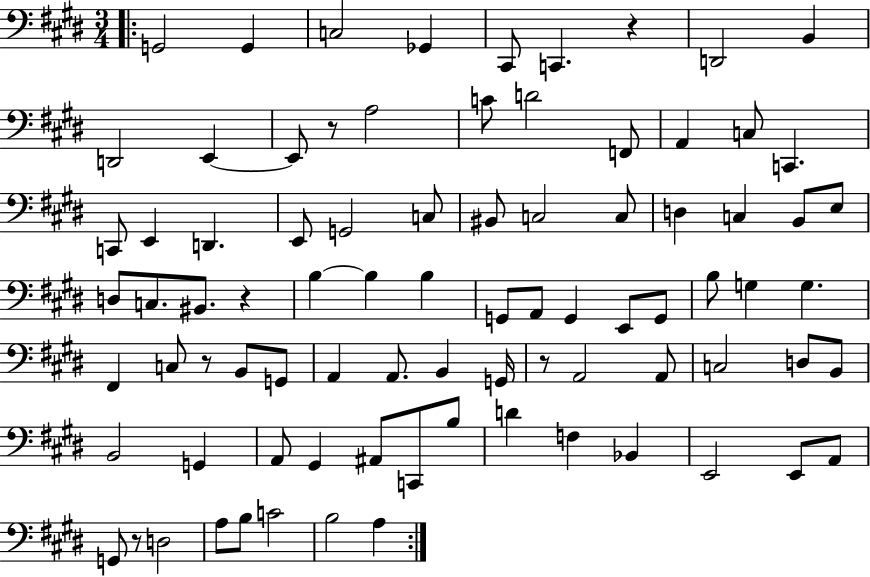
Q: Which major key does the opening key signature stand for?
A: E major